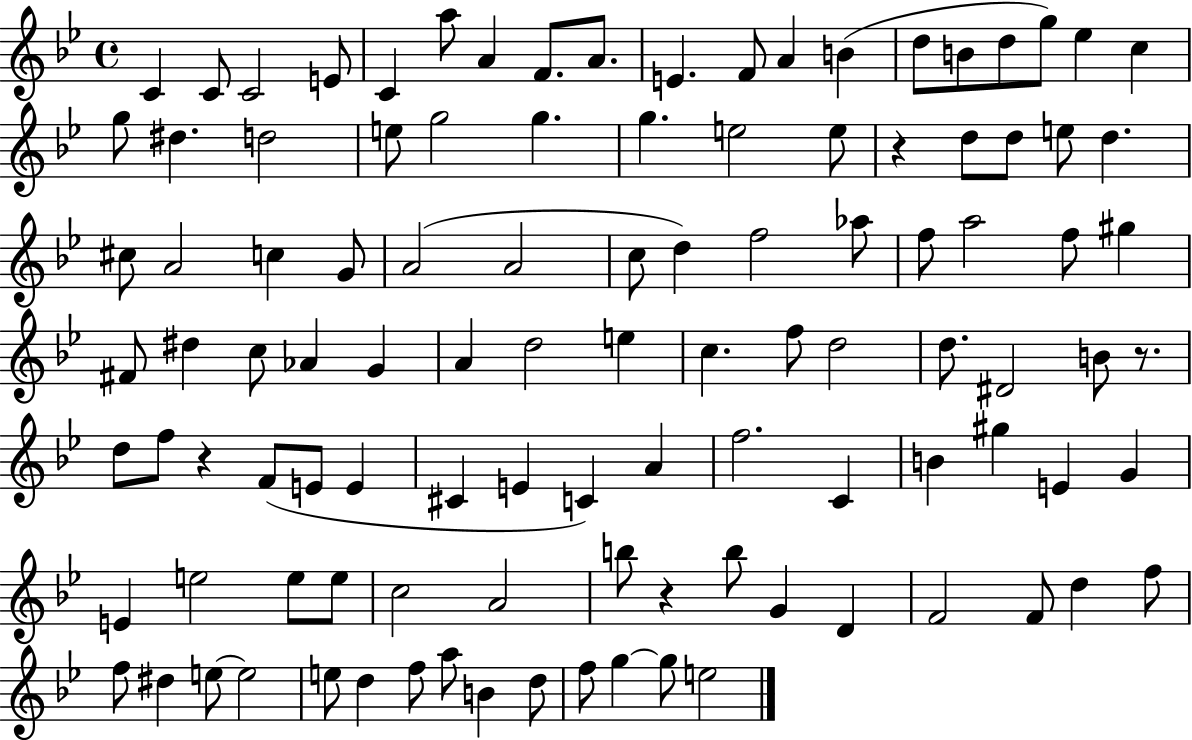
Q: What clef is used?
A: treble